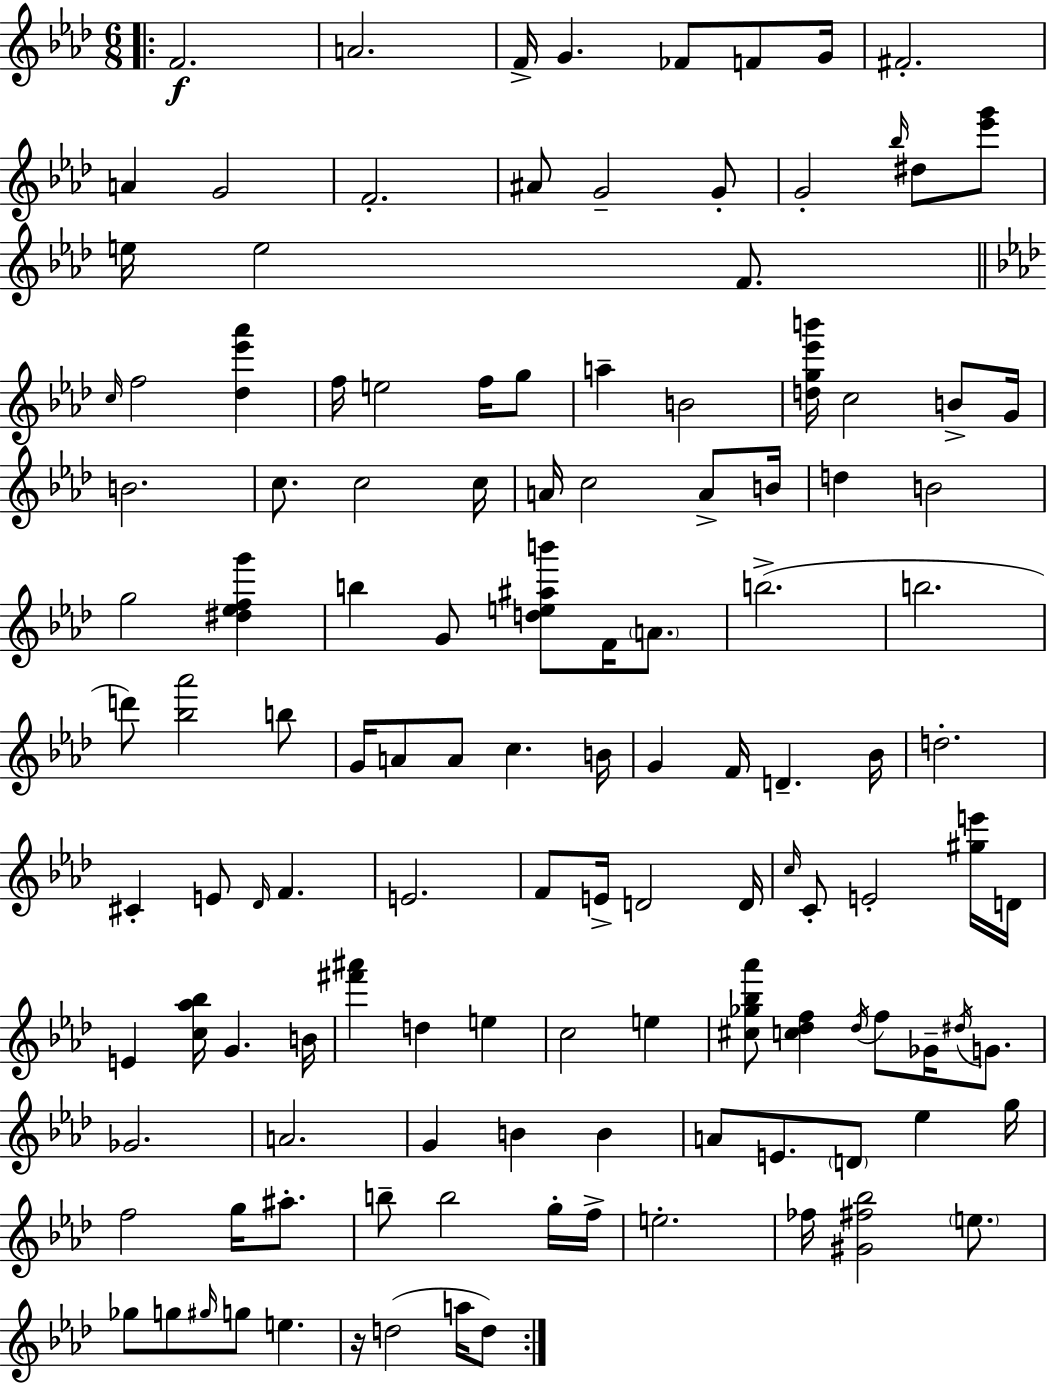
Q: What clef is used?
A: treble